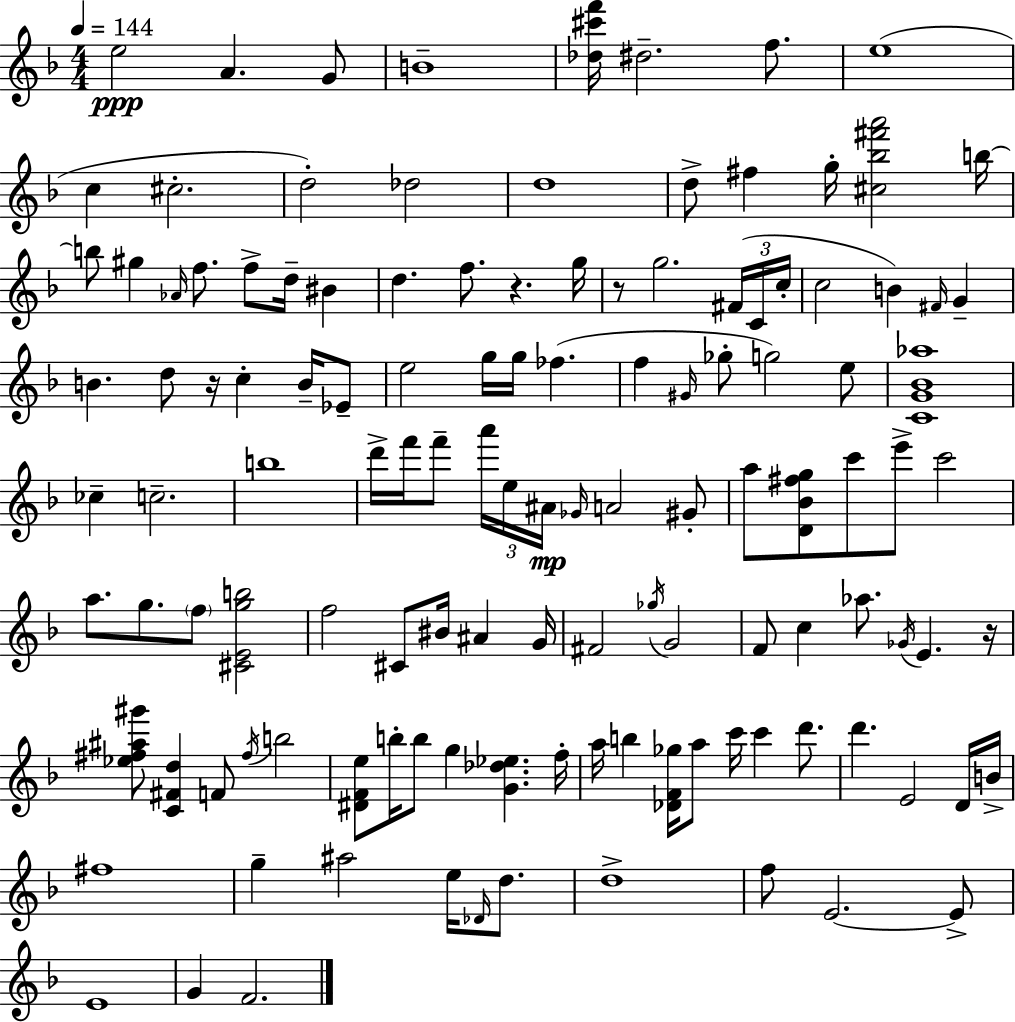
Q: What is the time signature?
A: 4/4